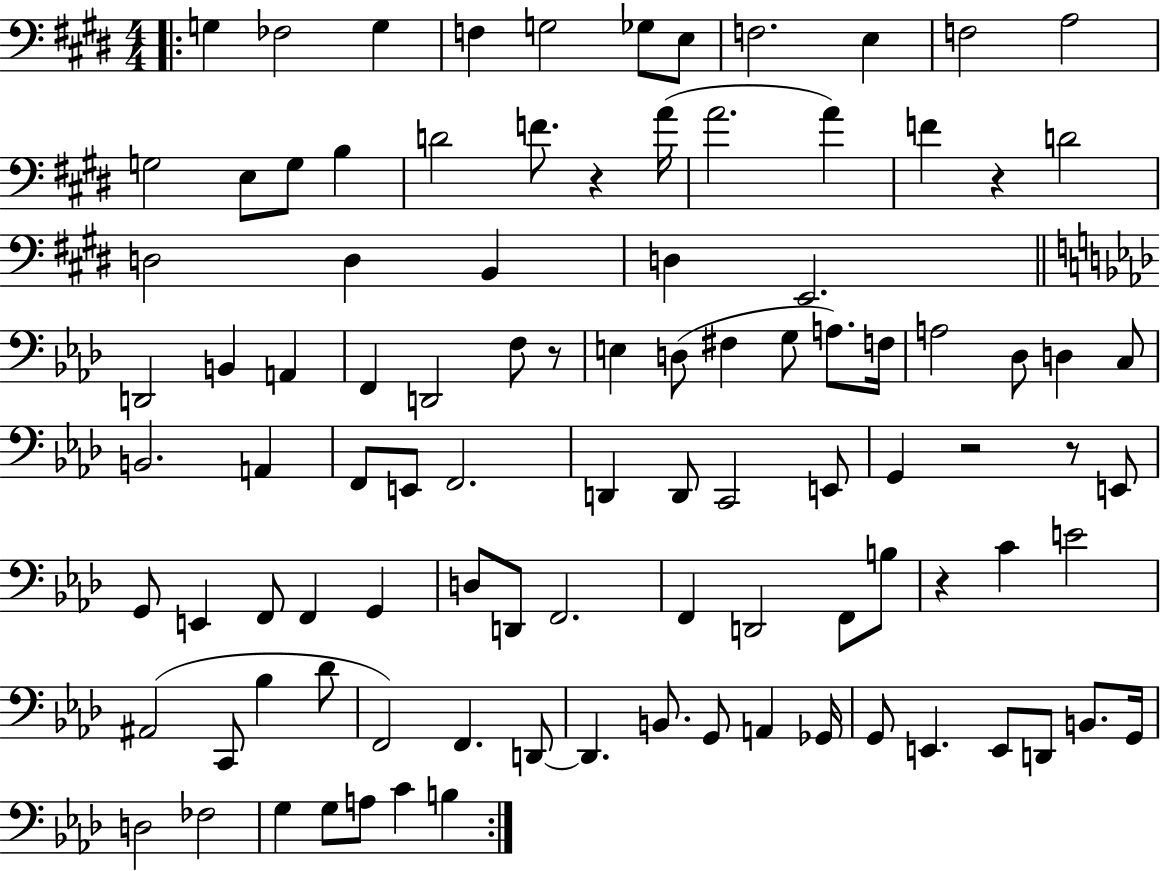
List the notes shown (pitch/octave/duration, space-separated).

G3/q Fb3/h G3/q F3/q G3/h Gb3/e E3/e F3/h. E3/q F3/h A3/h G3/h E3/e G3/e B3/q D4/h F4/e. R/q A4/s A4/h. A4/q F4/q R/q D4/h D3/h D3/q B2/q D3/q E2/h. D2/h B2/q A2/q F2/q D2/h F3/e R/e E3/q D3/e F#3/q G3/e A3/e. F3/s A3/h Db3/e D3/q C3/e B2/h. A2/q F2/e E2/e F2/h. D2/q D2/e C2/h E2/e G2/q R/h R/e E2/e G2/e E2/q F2/e F2/q G2/q D3/e D2/e F2/h. F2/q D2/h F2/e B3/e R/q C4/q E4/h A#2/h C2/e Bb3/q Db4/e F2/h F2/q. D2/e D2/q. B2/e. G2/e A2/q Gb2/s G2/e E2/q. E2/e D2/e B2/e. G2/s D3/h Fb3/h G3/q G3/e A3/e C4/q B3/q